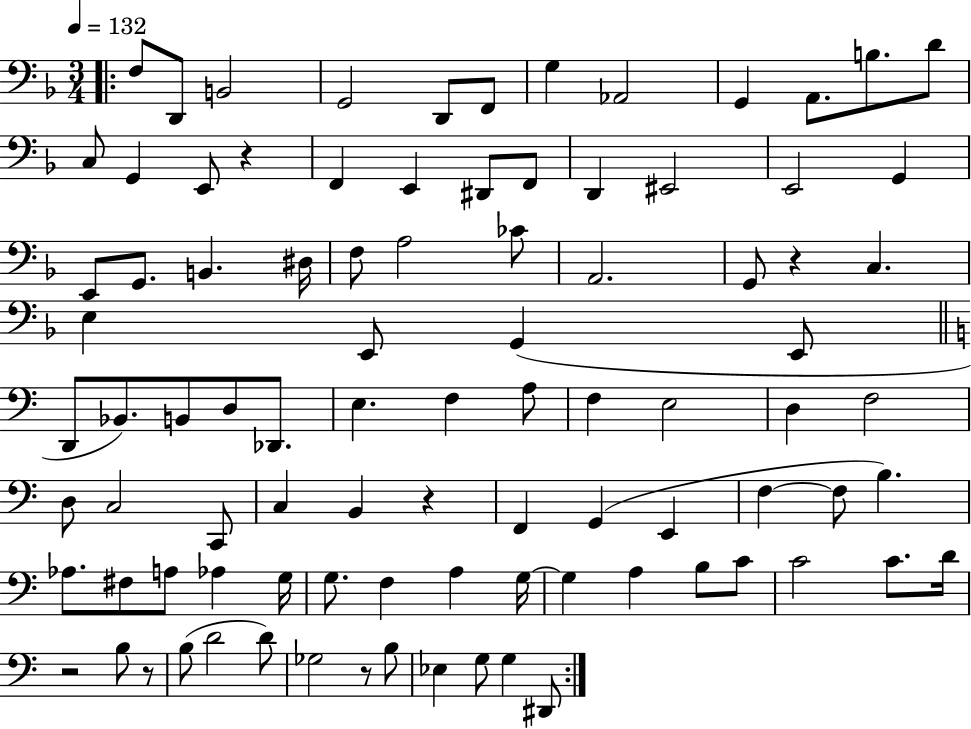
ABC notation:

X:1
T:
M:3/4
L:1/8
Q:1/4=132
K:F clef=bass
|: F, D,, =B,,4 | G,,4 D,, F,, | G,2 _A,,4 | G,,2 A,,3/2 =B,3/2 D |
C, G,,2 E,, z2 | F,,2 E,,2 ^D,, F,, | D,,2 ^E,,4 | E,,4 G,,2 |
E,, G,,3/2 =B,,3 ^D,/2 | F, A,4 _C | A,,6 | G,, z2 C,3 |
E,2 E,, (G,,2 E,, ||
K:C clef=bass
D,, _B,,3/2) =B,, D, _D,,3/2 | E,3 F,2 A, | F,2 E,4 | D,2 F,4 |
D, C,4 C,, | C,2 B,,2 z2 | F,,2 (G,,2 E,,2 | F,2- F, B,3) |
_A,3/2 ^F, =A, _A,2 G,/2 | G,3/2 F,2 A,2 G,/2- | G,2 A,2 B, C | C4 C3/2 D/2 |
z4 B, z | (B, D4 D) | _G,4 z B, | _E,2 G, G,2 ^D,, :|